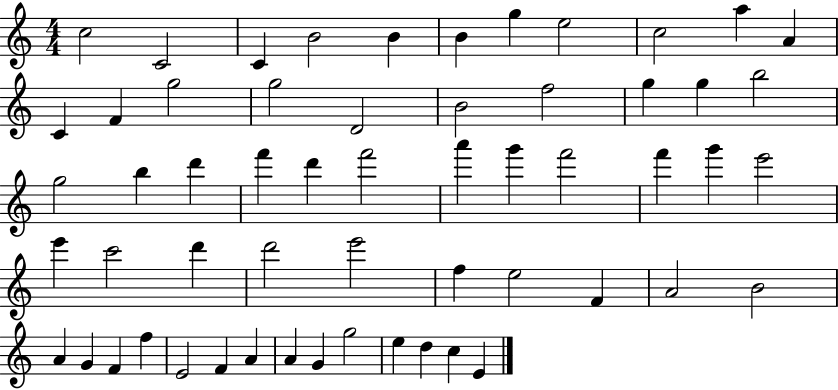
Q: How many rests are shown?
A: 0